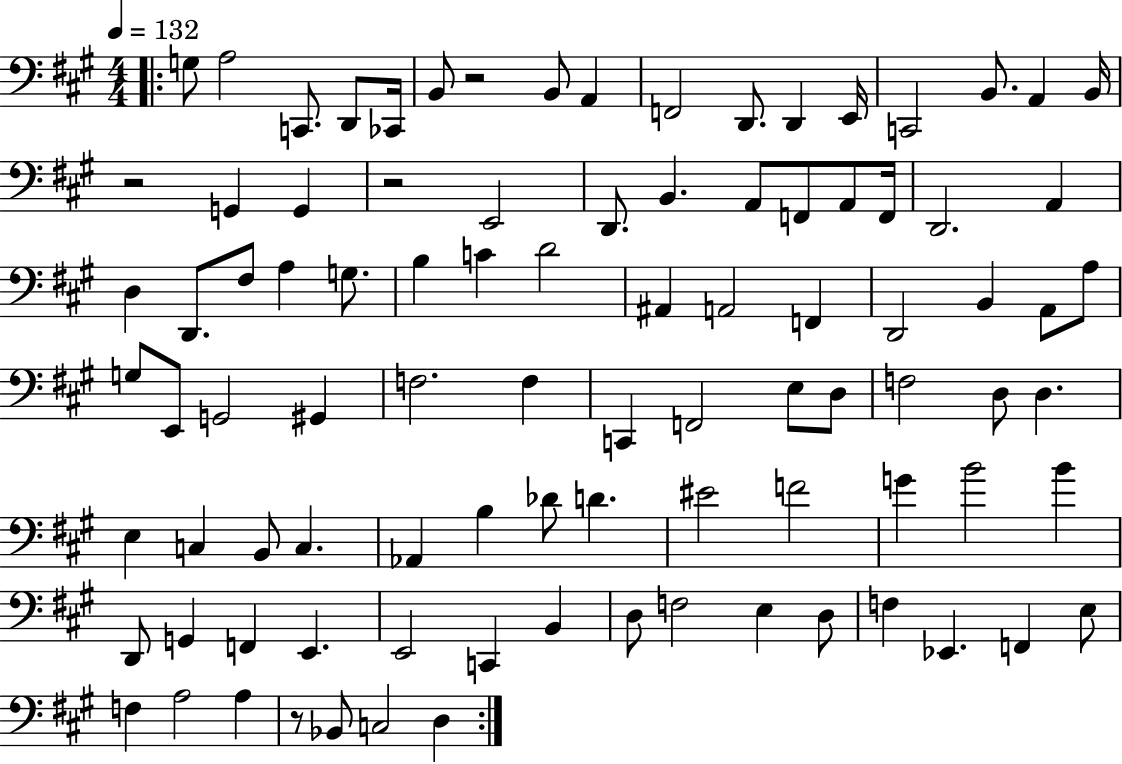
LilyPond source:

{
  \clef bass
  \numericTimeSignature
  \time 4/4
  \key a \major
  \tempo 4 = 132
  \repeat volta 2 { \bar ".|:" g8 a2 c,8. d,8 ces,16 | b,8 r2 b,8 a,4 | f,2 d,8. d,4 e,16 | c,2 b,8. a,4 b,16 | \break r2 g,4 g,4 | r2 e,2 | d,8. b,4. a,8 f,8 a,8 f,16 | d,2. a,4 | \break d4 d,8. fis8 a4 g8. | b4 c'4 d'2 | ais,4 a,2 f,4 | d,2 b,4 a,8 a8 | \break g8 e,8 g,2 gis,4 | f2. f4 | c,4 f,2 e8 d8 | f2 d8 d4. | \break e4 c4 b,8 c4. | aes,4 b4 des'8 d'4. | eis'2 f'2 | g'4 b'2 b'4 | \break d,8 g,4 f,4 e,4. | e,2 c,4 b,4 | d8 f2 e4 d8 | f4 ees,4. f,4 e8 | \break f4 a2 a4 | r8 bes,8 c2 d4 | }
}